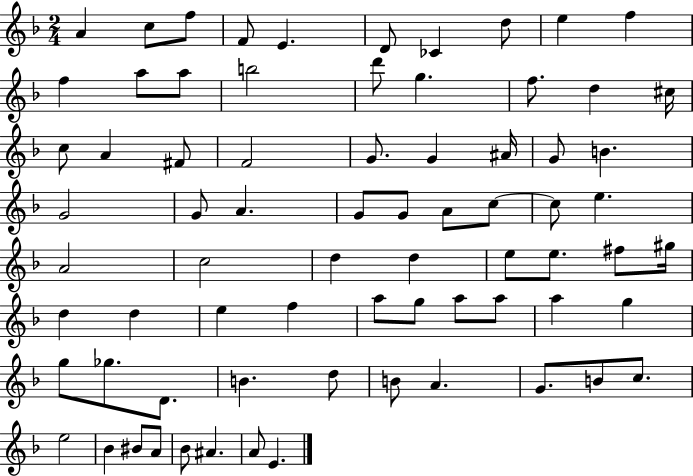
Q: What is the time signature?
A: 2/4